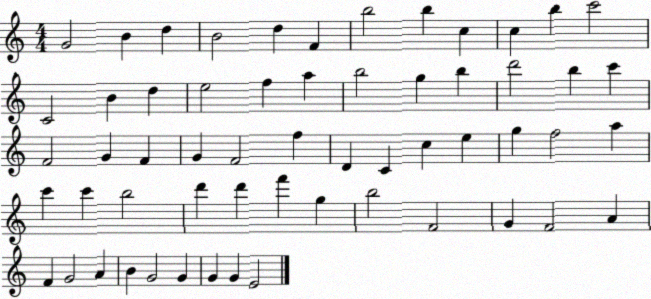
X:1
T:
M:4/4
L:1/8
K:C
G4 B2 d2 | B4 d2 F2 | b4 b2 c2 | c2 b2 c'4 |
C4 B2 d2 | e4 f2 a2 | b4 g2 b2 | d'4 b2 c'2 |
F4 G2 F2 | G2 F4 f2 | D2 C2 c2 e2 | g2 f4 a2 |
c'2 c'2 b4 | d'2 d'2 f'2 g2 | b4 F4 | G2 F4 A2 |
F2 G4 A2 | B2 G4 G2 | G2 G2 E4 |]